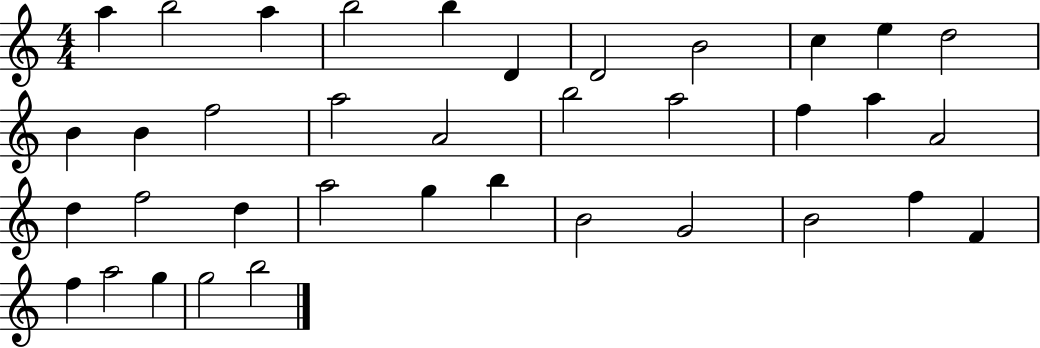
{
  \clef treble
  \numericTimeSignature
  \time 4/4
  \key c \major
  a''4 b''2 a''4 | b''2 b''4 d'4 | d'2 b'2 | c''4 e''4 d''2 | \break b'4 b'4 f''2 | a''2 a'2 | b''2 a''2 | f''4 a''4 a'2 | \break d''4 f''2 d''4 | a''2 g''4 b''4 | b'2 g'2 | b'2 f''4 f'4 | \break f''4 a''2 g''4 | g''2 b''2 | \bar "|."
}